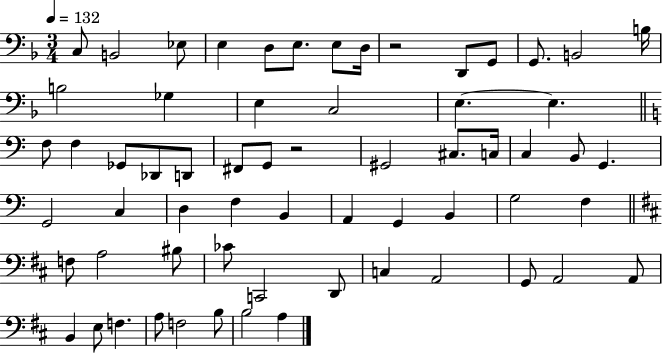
C3/e B2/h Eb3/e E3/q D3/e E3/e. E3/e D3/s R/h D2/e G2/e G2/e. B2/h B3/s B3/h Gb3/q E3/q C3/h E3/q. E3/q. F3/e F3/q Gb2/e Db2/e D2/e F#2/e G2/e R/h G#2/h C#3/e. C3/s C3/q B2/e G2/q. G2/h C3/q D3/q F3/q B2/q A2/q G2/q B2/q G3/h F3/q F3/e A3/h B#3/e Cb4/e C2/h D2/e C3/q A2/h G2/e A2/h A2/e B2/q E3/e F3/q. A3/e F3/h B3/e B3/h A3/q